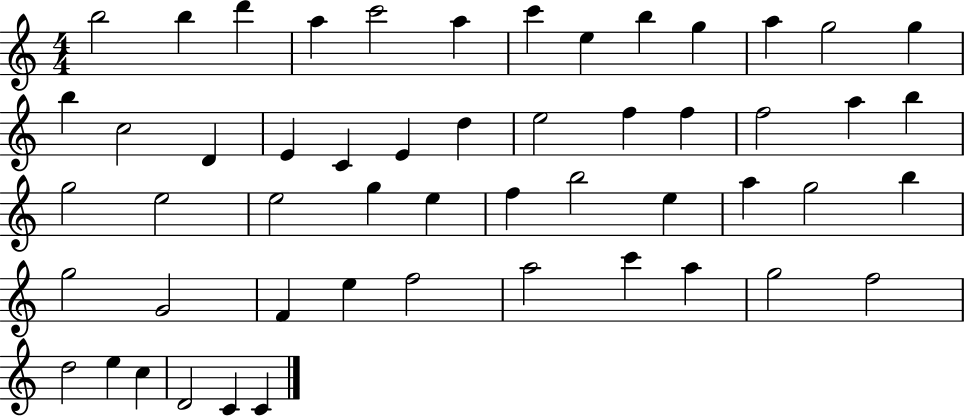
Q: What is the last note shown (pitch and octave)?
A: C4